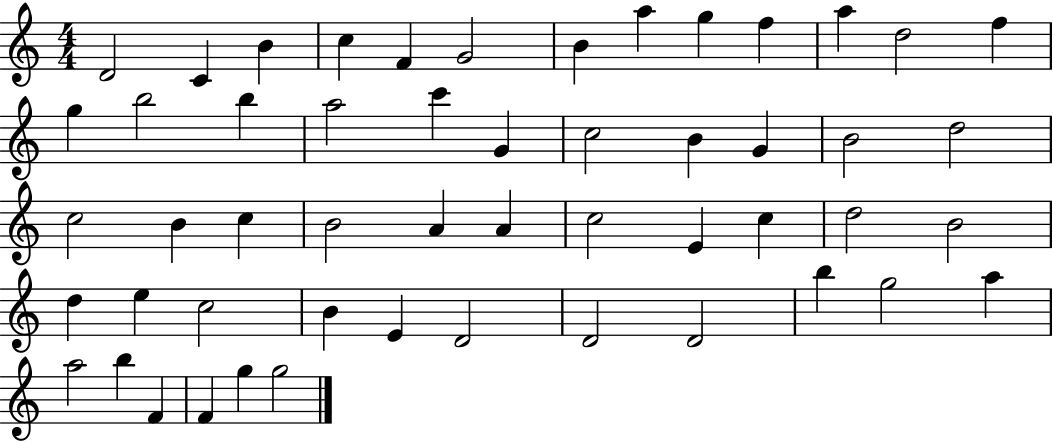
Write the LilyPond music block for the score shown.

{
  \clef treble
  \numericTimeSignature
  \time 4/4
  \key c \major
  d'2 c'4 b'4 | c''4 f'4 g'2 | b'4 a''4 g''4 f''4 | a''4 d''2 f''4 | \break g''4 b''2 b''4 | a''2 c'''4 g'4 | c''2 b'4 g'4 | b'2 d''2 | \break c''2 b'4 c''4 | b'2 a'4 a'4 | c''2 e'4 c''4 | d''2 b'2 | \break d''4 e''4 c''2 | b'4 e'4 d'2 | d'2 d'2 | b''4 g''2 a''4 | \break a''2 b''4 f'4 | f'4 g''4 g''2 | \bar "|."
}